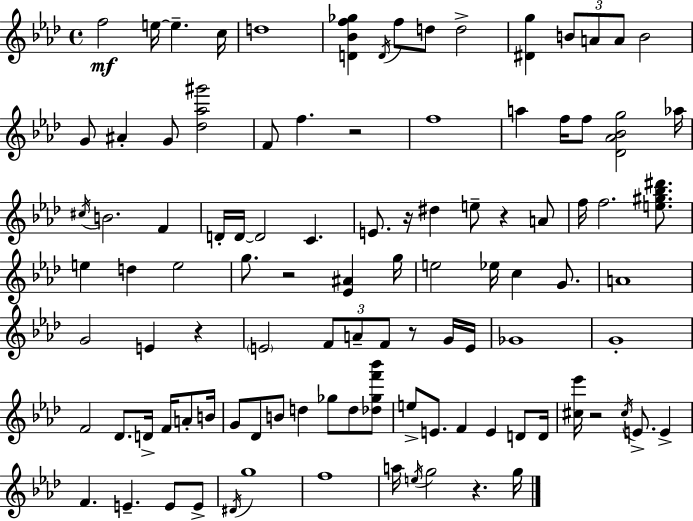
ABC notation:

X:1
T:
M:C
L:1/8
K:Ab
!mf!f4 =e/2- !tenuto!=e3 c/2 | =d8 | [=DBf_g]2 {/=D/2} f =d !accent!=d4 | [^Dg]2 (3=B =A =A =B4 |
G .^A2 G [d_a^g']4 | F f3 z4 | f8 | =a2 f/2 f [D_ABg]4 _a/2 |
{/^c/2} =B6 F2 | .=D/2 =D/2- =D4 C3 | =E3/2 z/2 ^d2 !tenuto!=e z2 =A | f/2 f6 [=e^gb^d']3/2 |
=e2 =d2 =e4 | g3/2 z4 [E^A]2 g/2 | =e4 _e/2 c2 G3/2 | =A8 |
G4 =E2 z2 | =E4 (3F !tenuto!=A F z G/2 =E/2 | _G8 | .G8 |
F4 D3/2 !accent!=D/2 F/2 .=A =B/2 | G D =B =d2 _g =d [_d_gf'_b'] | !accent!=e =E3/2 F2 =E2 =D =D/2 | [^ce']/2 z4 {/^c/2} !accent!=E3/2 !accent!=E2 |
F3 !tenuto!=E3 =E !accent!=E | {/^D/2} g8 | f8 | =a/2 {/=e/2} g4 z3 g/2 |]